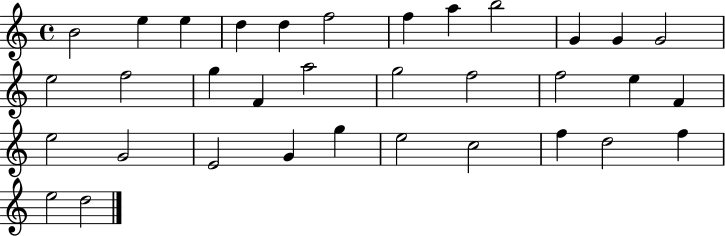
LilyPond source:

{
  \clef treble
  \time 4/4
  \defaultTimeSignature
  \key c \major
  b'2 e''4 e''4 | d''4 d''4 f''2 | f''4 a''4 b''2 | g'4 g'4 g'2 | \break e''2 f''2 | g''4 f'4 a''2 | g''2 f''2 | f''2 e''4 f'4 | \break e''2 g'2 | e'2 g'4 g''4 | e''2 c''2 | f''4 d''2 f''4 | \break e''2 d''2 | \bar "|."
}